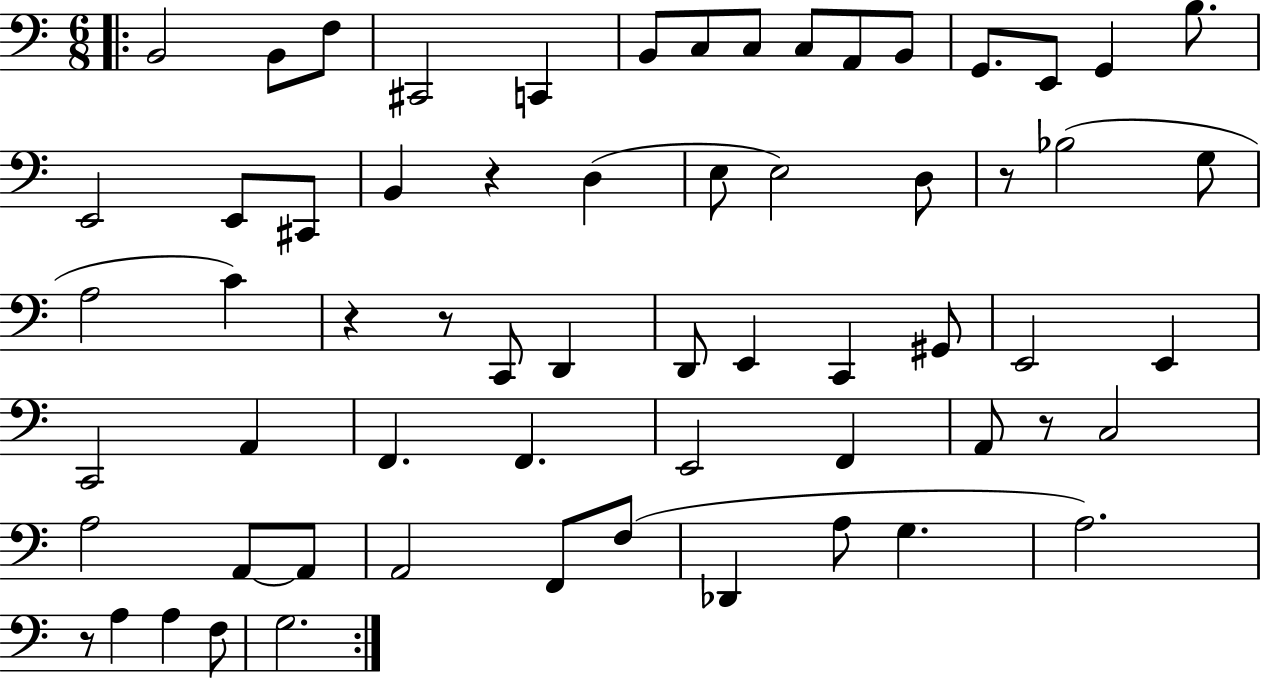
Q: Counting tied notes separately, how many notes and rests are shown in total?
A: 63